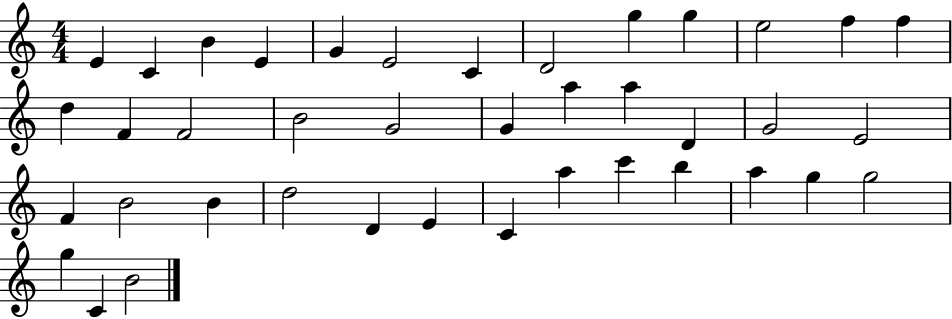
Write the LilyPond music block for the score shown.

{
  \clef treble
  \numericTimeSignature
  \time 4/4
  \key c \major
  e'4 c'4 b'4 e'4 | g'4 e'2 c'4 | d'2 g''4 g''4 | e''2 f''4 f''4 | \break d''4 f'4 f'2 | b'2 g'2 | g'4 a''4 a''4 d'4 | g'2 e'2 | \break f'4 b'2 b'4 | d''2 d'4 e'4 | c'4 a''4 c'''4 b''4 | a''4 g''4 g''2 | \break g''4 c'4 b'2 | \bar "|."
}